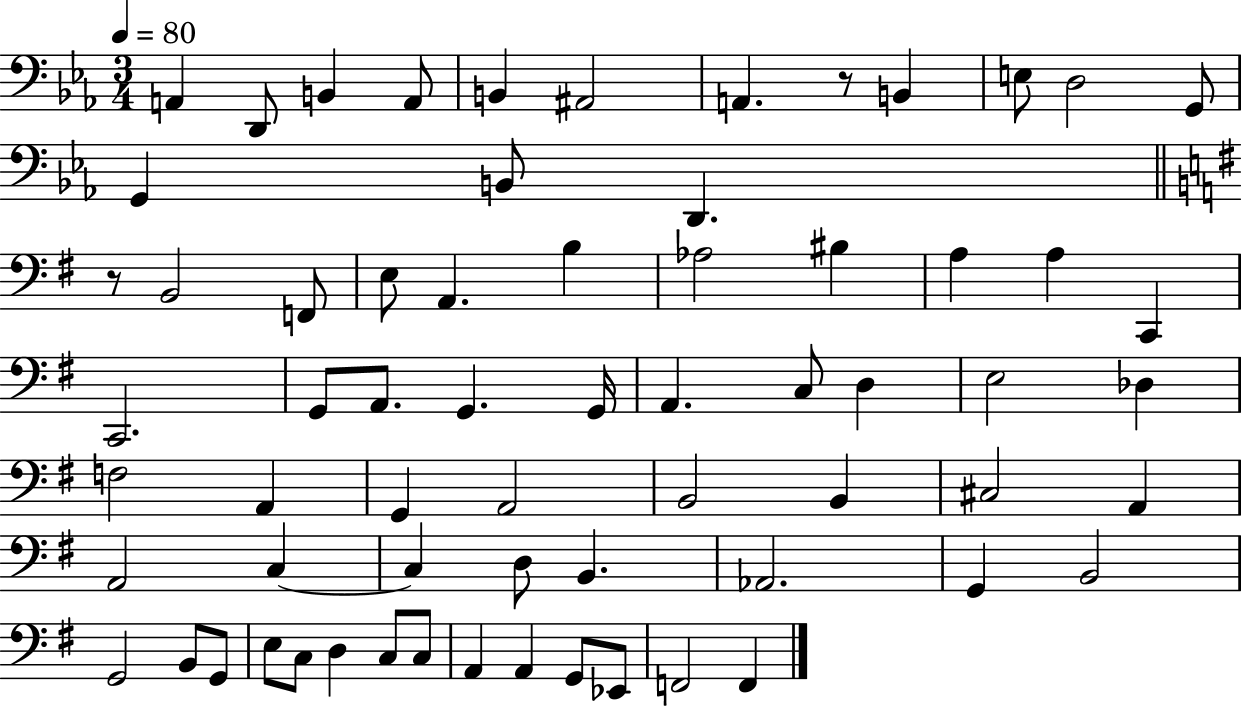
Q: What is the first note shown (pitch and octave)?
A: A2